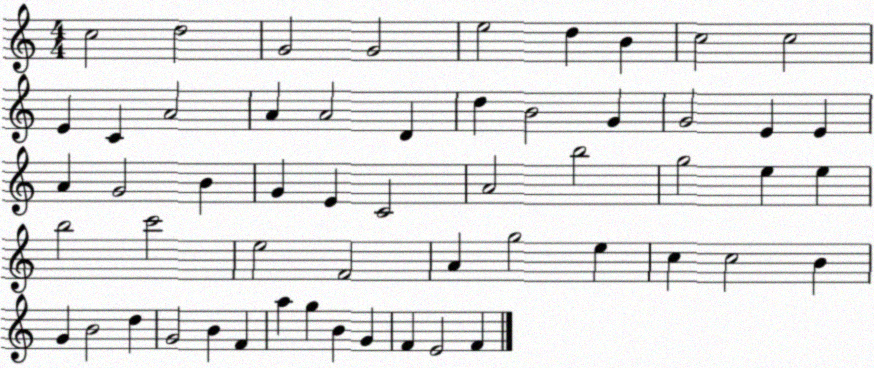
X:1
T:
M:4/4
L:1/8
K:C
c4 d4 | G4 G4 | e4 d2 B2 | c4 c4 |
E2 C2 A4 | A2 A4 D2 | d2 B4 G2 | G4 E2 E2 |
A2 G4 B2 | G2 E2 C4 | A4 b4 | g4 e2 e2 |
b4 c'4 | e4 F4 | A2 g4 e2 | c2 c4 B2 |
G2 B4 d2 | G4 B2 F2 | a2 g2 B2 G2 | F2 E4 F2 |]